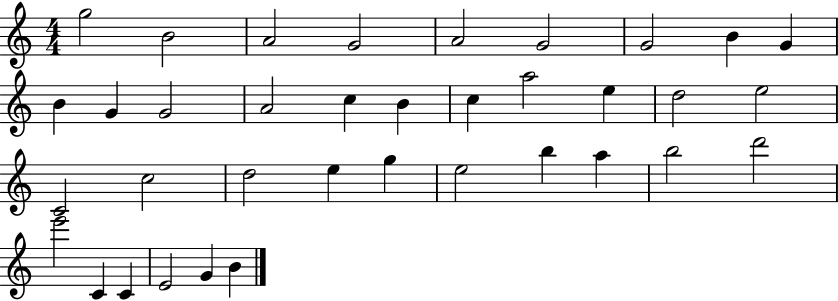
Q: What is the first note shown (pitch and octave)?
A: G5